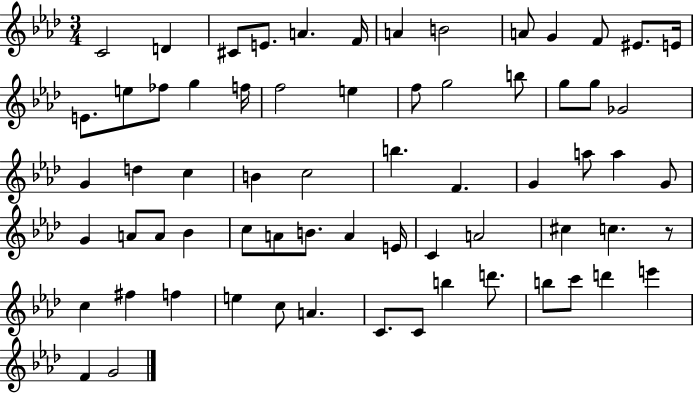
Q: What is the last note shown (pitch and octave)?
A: G4